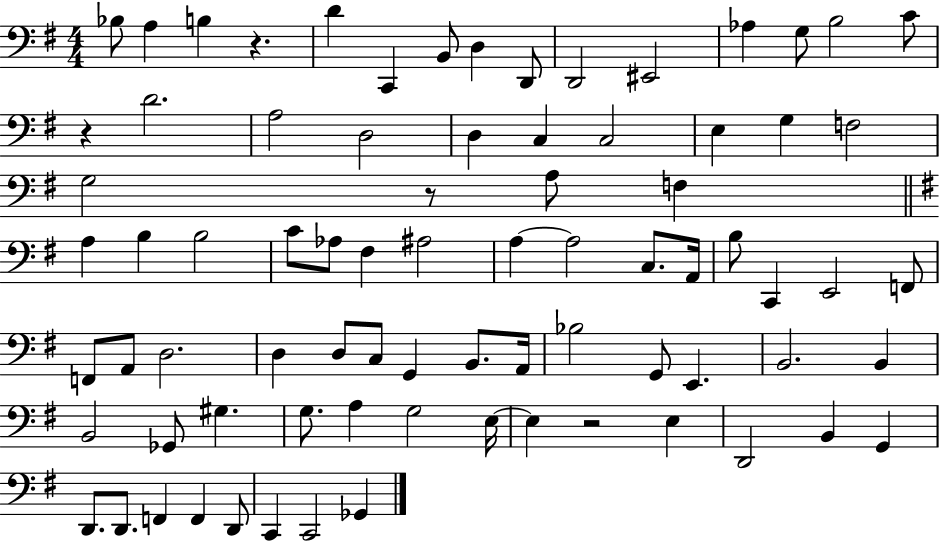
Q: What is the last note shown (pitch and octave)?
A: Gb2